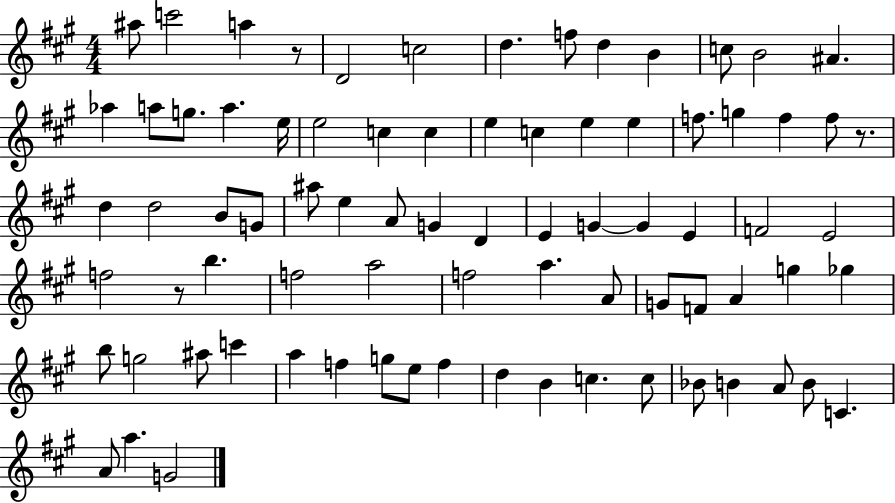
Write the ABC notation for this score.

X:1
T:
M:4/4
L:1/8
K:A
^a =c'4 =a2 z | D4 =c4 | d3 =f d2 B2 | =c B4 ^A3 |
_a2 =a =g3/2 =a3 e/2 | e4 =c2 =c2 | e2 =c2 e2 e2 | =f3/2 =g2 =f2 =f z3/2 |
d2 d4 B =G | ^a e2 =A =G2 D2 | E2 =G2- =G2 E2 | =F4 E4 |
=f4 z b3 | =f4 a4 | =f4 a3 A | =G =F A2 =g2 _g2 |
b =g4 ^a =c'2 | a2 =f2 =g e =f2 | d2 B2 =c3 =c | _B =B2 A =B =C3 |
A a3 =G4 |]